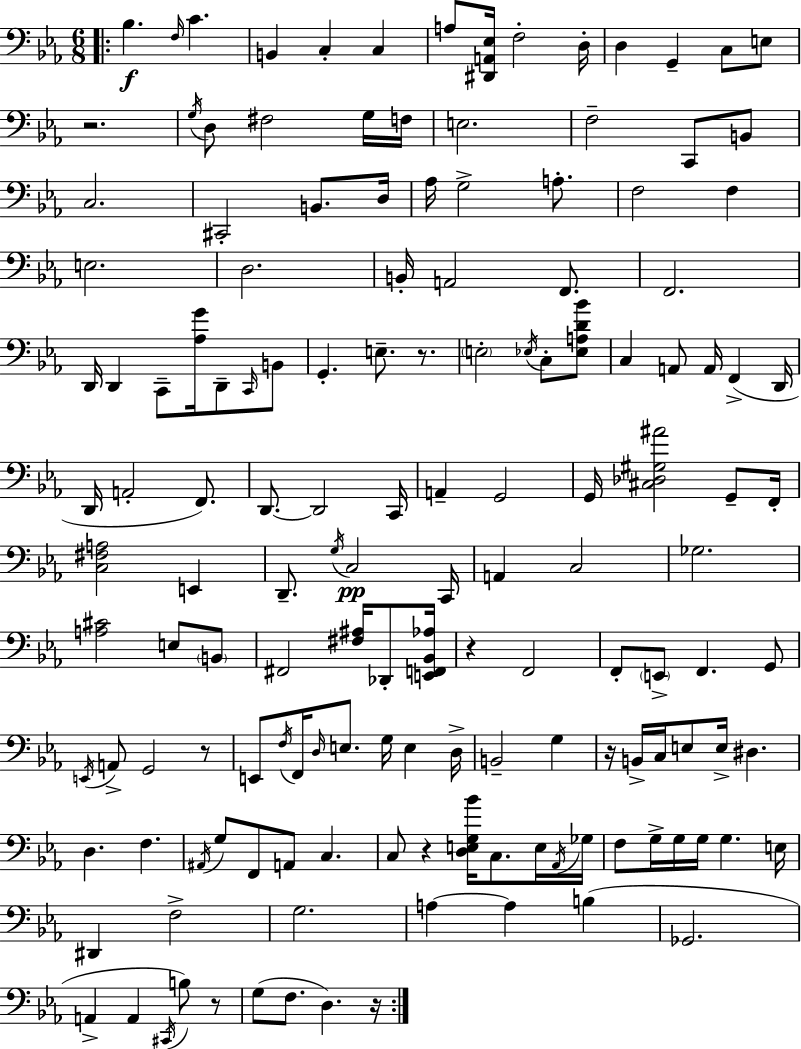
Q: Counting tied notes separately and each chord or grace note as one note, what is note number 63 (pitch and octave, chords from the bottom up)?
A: A2